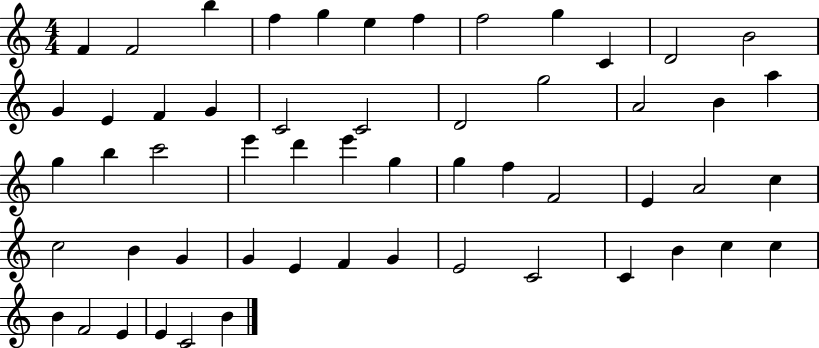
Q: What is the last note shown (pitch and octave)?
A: B4